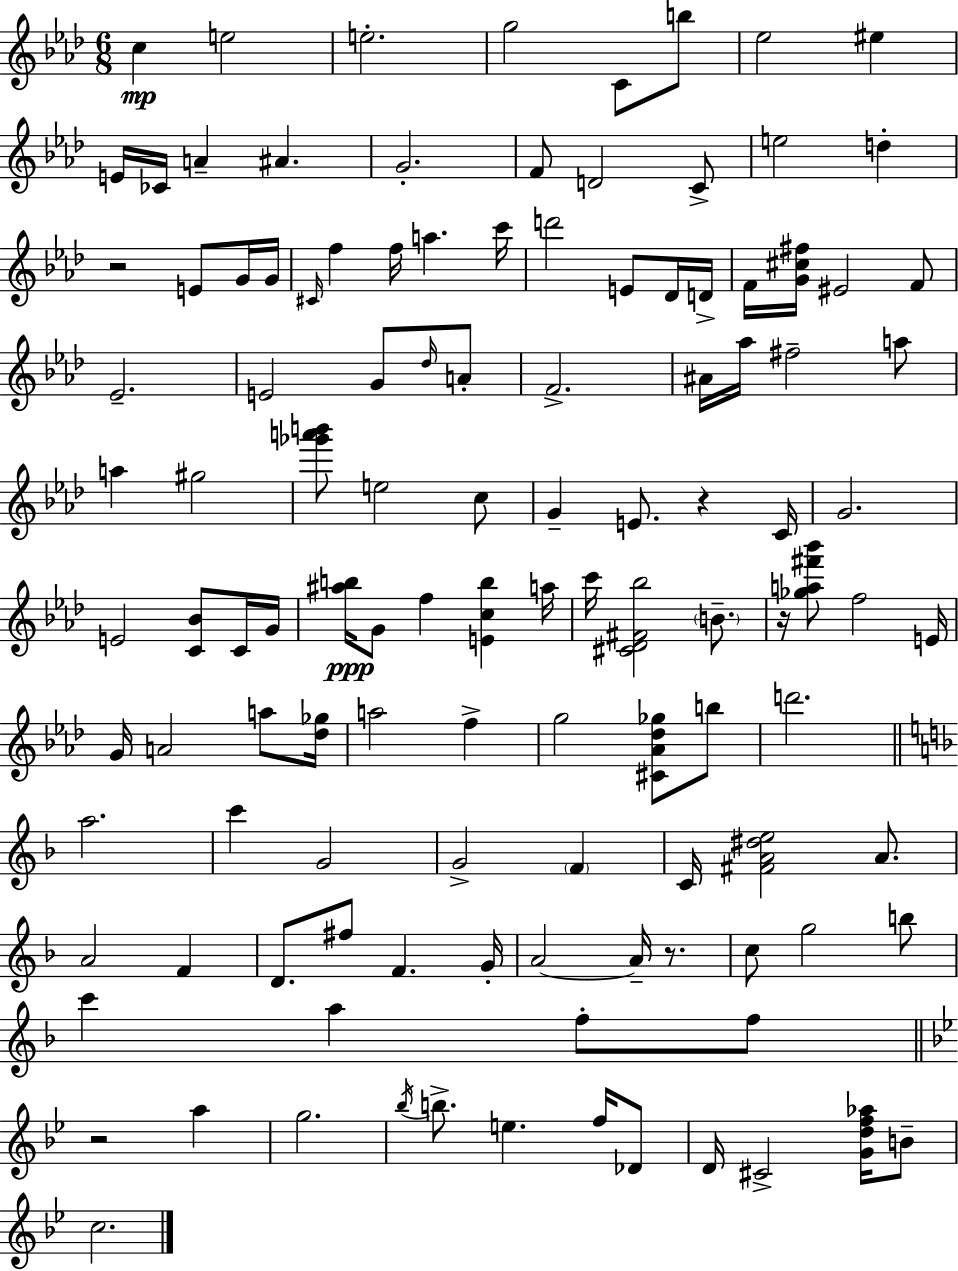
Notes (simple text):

C5/q E5/h E5/h. G5/h C4/e B5/e Eb5/h E#5/q E4/s Cb4/s A4/q A#4/q. G4/h. F4/e D4/h C4/e E5/h D5/q R/h E4/e G4/s G4/s {C#4/s} F5/q F5/s A5/q. C6/s D6/h E4/e Db4/s D4/s F4/s [G4,C#5,F#5]/s E#4/h F4/e Eb4/h. E4/h G4/e {Db5/s} A4/e F4/h. A#4/s Ab5/s F#5/h A5/e A5/q G#5/h [Gb6,A6,B6]/e E5/h C5/e G4/q E4/e. R/q C4/s G4/h. E4/h [C4,Bb4]/e C4/s G4/s [A#5,B5]/s G4/e F5/q [E4,C5,B5]/q A5/s C6/s [C#4,Db4,F#4,Bb5]/h B4/e. R/s [Gb5,A5,F#6,Bb6]/e F5/h E4/s G4/s A4/h A5/e [Db5,Gb5]/s A5/h F5/q G5/h [C#4,Ab4,Db5,Gb5]/e B5/e D6/h. A5/h. C6/q G4/h G4/h F4/q C4/s [F#4,A4,D#5,E5]/h A4/e. A4/h F4/q D4/e. F#5/e F4/q. G4/s A4/h A4/s R/e. C5/e G5/h B5/e C6/q A5/q F5/e F5/e R/h A5/q G5/h. {Bb5/s} B5/e. E5/q. F5/s Db4/e D4/s C#4/h [G4,D5,F5,Ab5]/s B4/e C5/h.